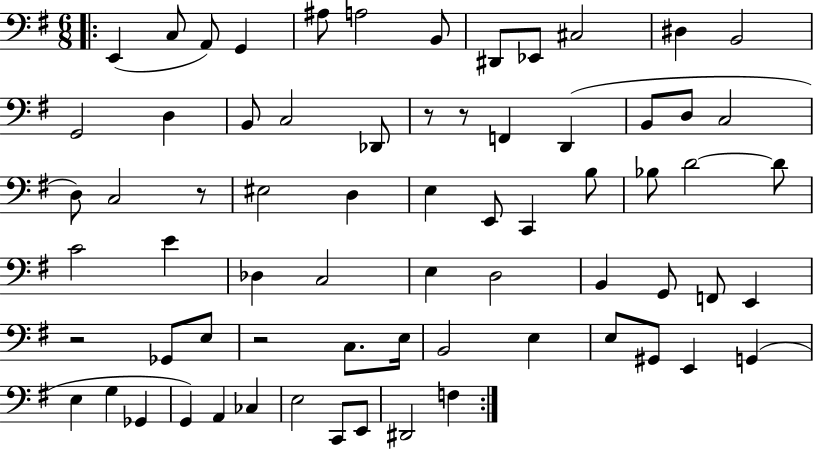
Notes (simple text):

E2/q C3/e A2/e G2/q A#3/e A3/h B2/e D#2/e Eb2/e C#3/h D#3/q B2/h G2/h D3/q B2/e C3/h Db2/e R/e R/e F2/q D2/q B2/e D3/e C3/h D3/e C3/h R/e E#3/h D3/q E3/q E2/e C2/q B3/e Bb3/e D4/h D4/e C4/h E4/q Db3/q C3/h E3/q D3/h B2/q G2/e F2/e E2/q R/h Gb2/e E3/e R/h C3/e. E3/s B2/h E3/q E3/e G#2/e E2/q G2/q E3/q G3/q Gb2/q G2/q A2/q Cb3/q E3/h C2/e E2/e D#2/h F3/q